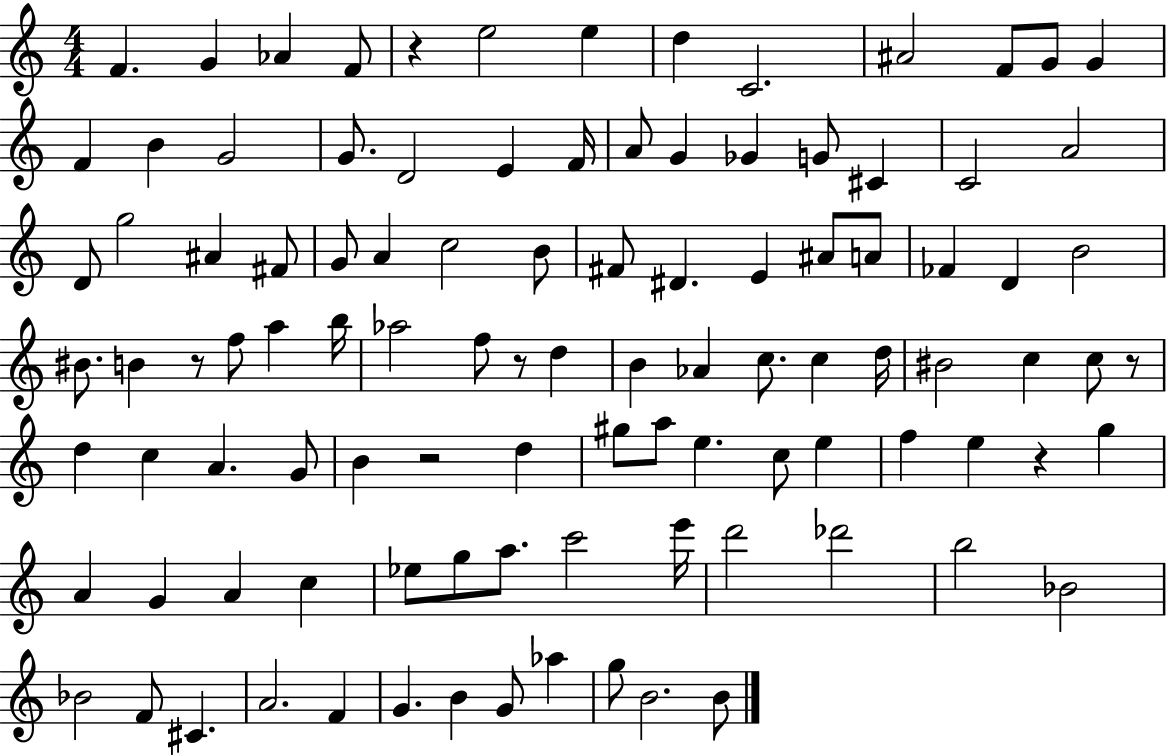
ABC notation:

X:1
T:
M:4/4
L:1/8
K:C
F3 G2 _A2 F | z2 e4 e2 | d2 C6 | ^A4 F G G2 |
F2 B2 G4 | G3/2 D4 E2 F/2 | A G2 _G2 =G ^C2 | C4 A4 |
D g4 ^A2 ^F | G A2 c4 B | ^F ^D3 E2 ^A =A | _F2 D2 B4 |
^B3/2 =B2 z f a2 =b/2 | _a4 f z d2 | B2 _A2 c3/2 c2 d/2 | ^B4 c2 c z |
d2 c2 A3 G | B2 z4 d2 | ^g a e3 c e2 | f2 e2 z2 g2 |
A2 G2 A2 c2 | _e g a3/2 c'4 =e'/2 | d'4 _d'4 | b4 _B4 |
_B4 F ^C3 | A6 F2 | G3 B2 G _a2 | g B6 B |]